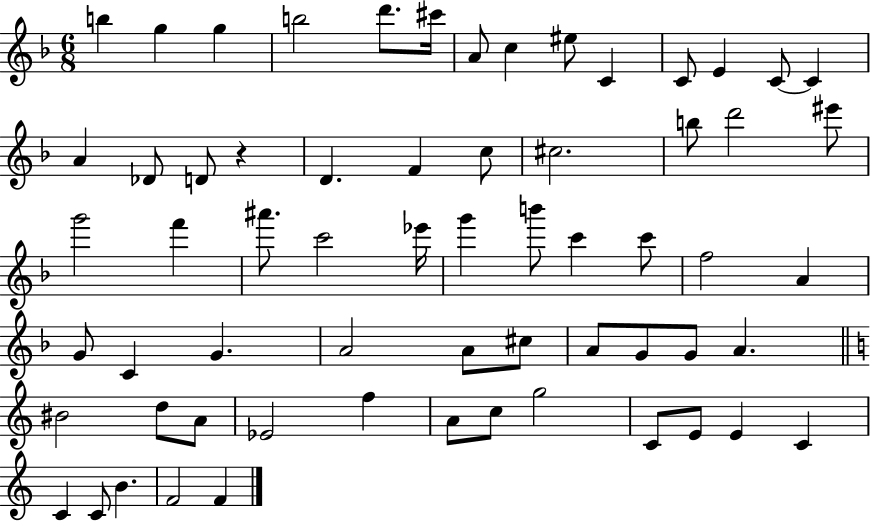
{
  \clef treble
  \numericTimeSignature
  \time 6/8
  \key f \major
  b''4 g''4 g''4 | b''2 d'''8. cis'''16 | a'8 c''4 eis''8 c'4 | c'8 e'4 c'8~ c'4 | \break a'4 des'8 d'8 r4 | d'4. f'4 c''8 | cis''2. | b''8 d'''2 eis'''8 | \break g'''2 f'''4 | ais'''8. c'''2 ees'''16 | g'''4 b'''8 c'''4 c'''8 | f''2 a'4 | \break g'8 c'4 g'4. | a'2 a'8 cis''8 | a'8 g'8 g'8 a'4. | \bar "||" \break \key c \major bis'2 d''8 a'8 | ees'2 f''4 | a'8 c''8 g''2 | c'8 e'8 e'4 c'4 | \break c'4 c'8 b'4. | f'2 f'4 | \bar "|."
}